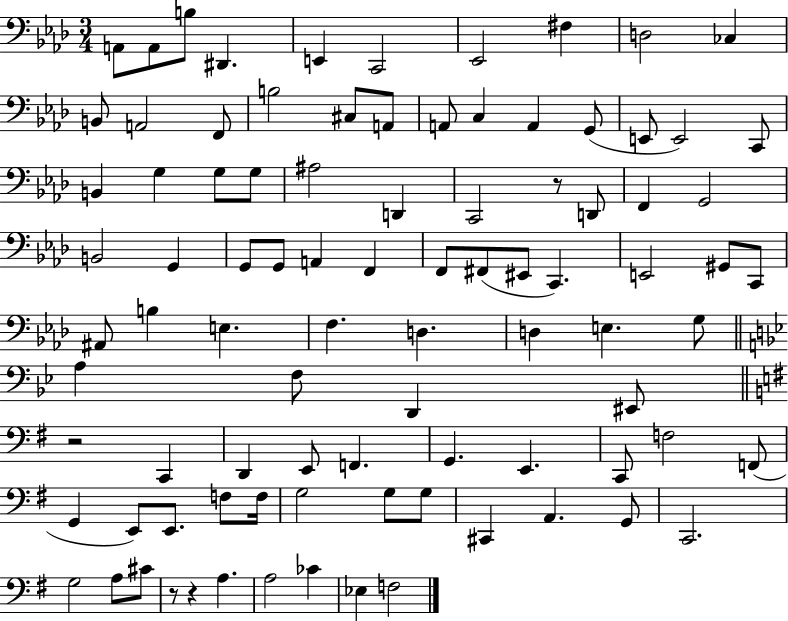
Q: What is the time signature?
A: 3/4